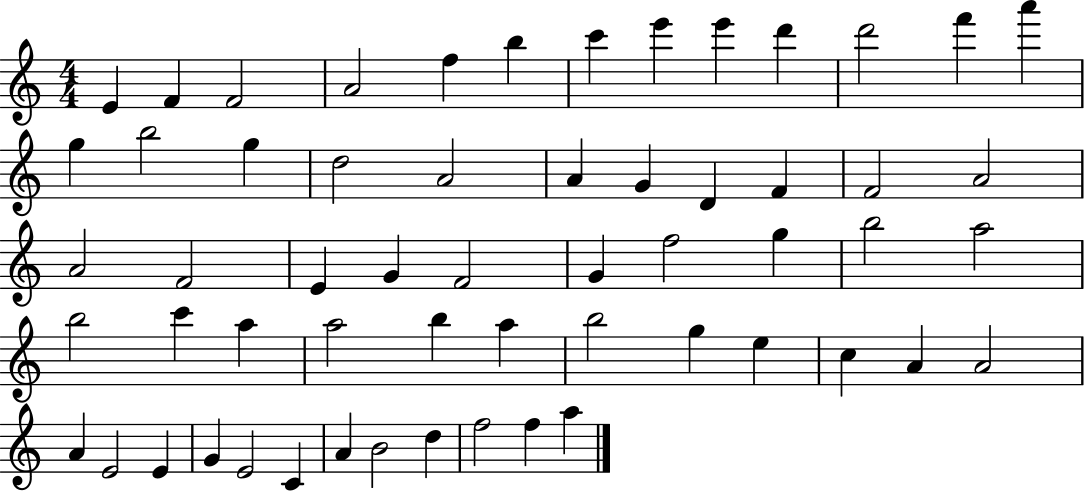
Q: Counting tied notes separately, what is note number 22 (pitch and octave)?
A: F4